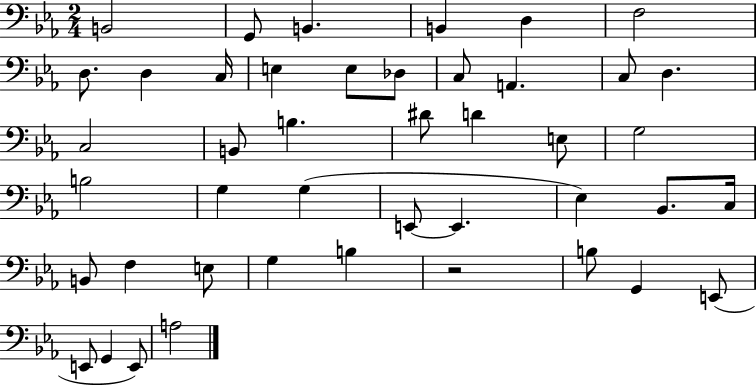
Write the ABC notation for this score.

X:1
T:
M:2/4
L:1/8
K:Eb clef=bass
=B,,4 | G,, =B,,3 | =B,,2 D,2 | F,4 |
D,3/2 D,2 C,/2 | =E,2 =E, _D, | C, =A,,3 | C, D,3 |
C,4 | =B,, =B,3 | ^D =D2 =E, | G,4 |
=B,4 | G,2 (G,2 | =E,,- =E,,3 | E,2) B,,3/2 C,/2 |
=B,, F,2 =E, | G,2 =B,2 | z4 | =B, G,,2 (=E,, |
=E,, G,,2 =E,,) | =A,4 |]